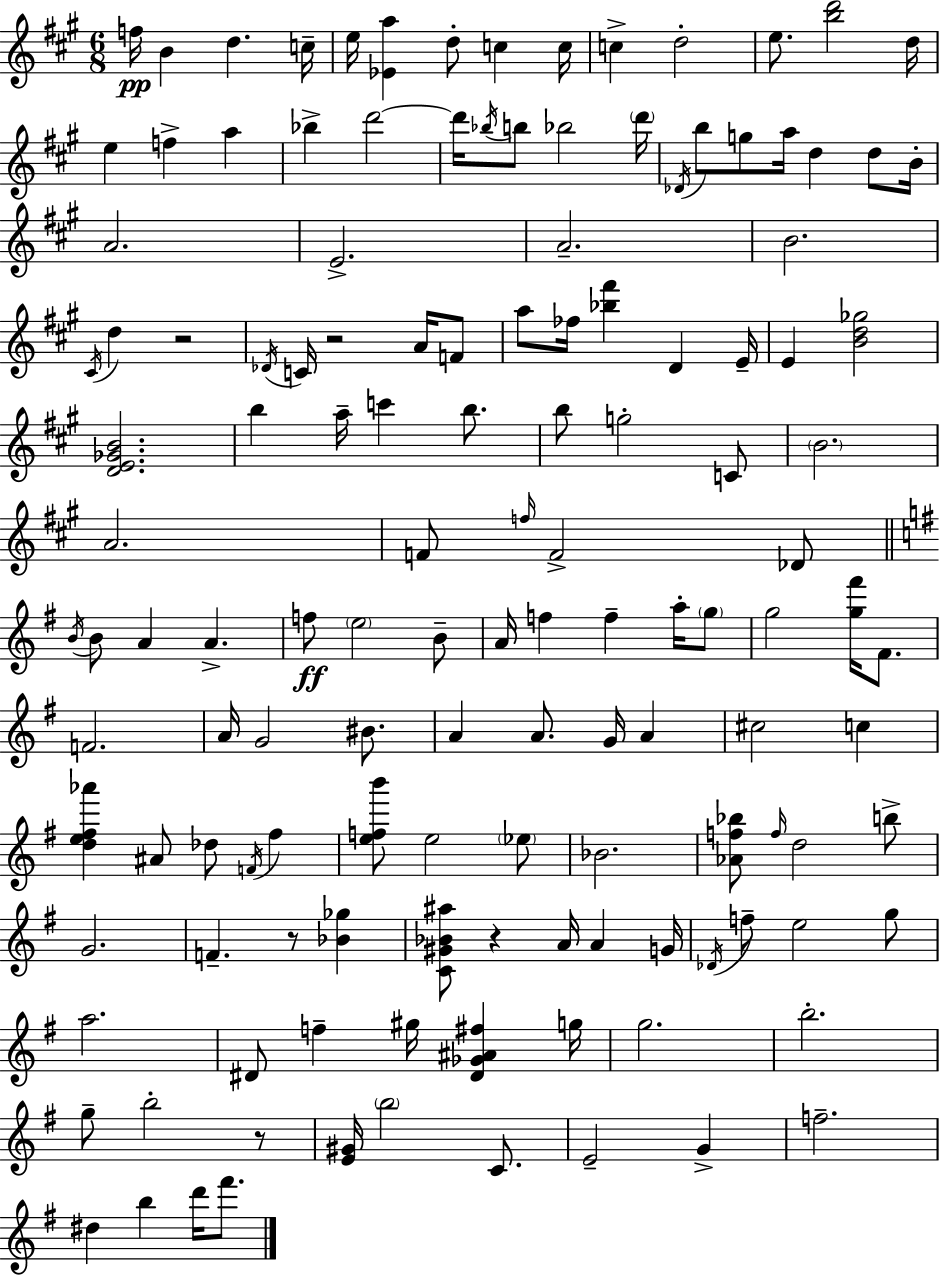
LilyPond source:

{
  \clef treble
  \numericTimeSignature
  \time 6/8
  \key a \major
  f''16\pp b'4 d''4. c''16-- | e''16 <ees' a''>4 d''8-. c''4 c''16 | c''4-> d''2-. | e''8. <b'' d'''>2 d''16 | \break e''4 f''4-> a''4 | bes''4-> d'''2~ | d'''16 \acciaccatura { bes''16 } b''8 bes''2 \parenthesize d'''16 | \acciaccatura { des'16 } b''8 g''8 a''16 d''4 d''8 b'16-. | \break a'2. | e'2.-> | a'2.-- | b'2. | \break \acciaccatura { cis'16 } d''4 r2 | \acciaccatura { des'16 } c'16 r2 a'16 f'8 | a''8 fes''16 <bes'' fis'''>4 d'4 e'16-- | e'4 <b' d'' ges''>2 | \break <d' e' ges' b'>2. | b''4 a''16-- c'''4 b''8. | b''8 g''2-. c'8 | \parenthesize b'2. | \break a'2. | f'8 \grace { f''16 } f'2-> des'8 | \bar "||" \break \key g \major \acciaccatura { b'16 } b'8 a'4 a'4.-> | f''8\ff \parenthesize e''2 b'8-- | a'16 f''4 f''4-- a''16-. \parenthesize g''8 | g''2 <g'' fis'''>16 fis'8. | \break f'2. | a'16 g'2 bis'8. | a'4 a'8. g'16 a'4 | cis''2 c''4 | \break <d'' e'' fis'' aes'''>4 ais'8 des''8 \acciaccatura { f'16 } fis''4 | <e'' f'' b'''>8 e''2 \parenthesize ees''8 | bes'2. | <aes' f'' bes''>8 \grace { f''16 } d''2 b''8-> | \break g'2. | f'4.-- r8 <bes' ges''>4 | <c' gis' bes' ais''>8 r4 a'16 a'4 g'16 | \acciaccatura { des'16 } f''8-- e''2 g''8 | \break a''2. | dis'8 f''4-- gis''16 <dis' ges' ais' fis''>4 g''16 | g''2. | b''2.-. | \break g''8-- b''2-. r8 | <e' gis'>16 \parenthesize b''2 c'8. | e'2-- g'4-> | f''2.-- | \break dis''4 b''4 d'''16 fis'''8. | \bar "|."
}